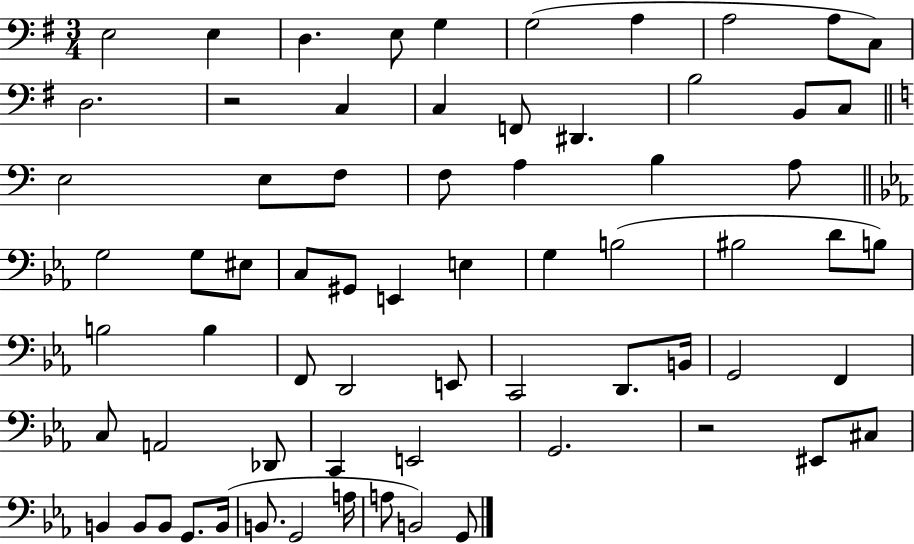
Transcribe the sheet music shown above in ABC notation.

X:1
T:
M:3/4
L:1/8
K:G clef=bass
E,4 E,2 | D,3 E, G,2 | (G,4 A,2 | A,4 A, C,) |
D,6 | z4 C,2 | C,2 =F,, ^D,,3 | B,4 B,, C, ||
K:C clef=bass
E,4 E, F, | F, A,2 B,2 A, ||
K:Eb clef=bass
G,4 G, ^E, | C, ^G,, =E,,2 =E,2 | G,2 (=B,4 | ^B,4 D =B,) |
=B,4 =B,2 | F,, D,,4 =E,, | C,,4 D,,3/2 =B,,/2 | G,,4 F,,2 |
C, =A,,4 _D,, | C,,2 =E,,4 | G,,6 | z4 ^E,, ^C, |
=B,,2 =B,, =B,, G,,3/2 (=B,,/2 | =B,,3/2 G,,4 =A,/2 | =A, =B,,4) G,, |]